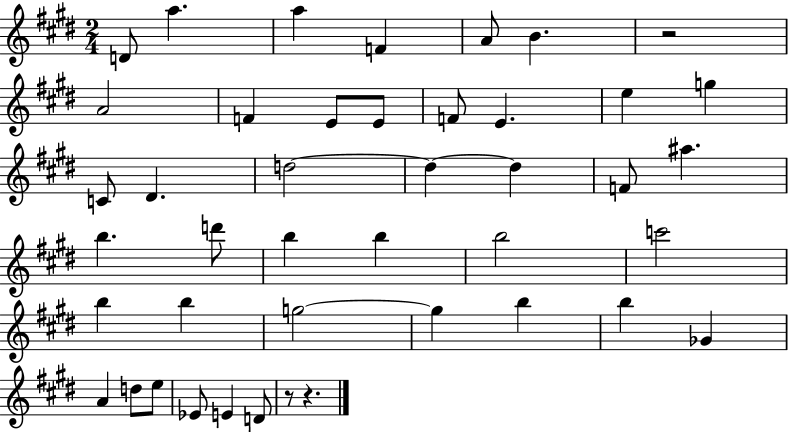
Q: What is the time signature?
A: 2/4